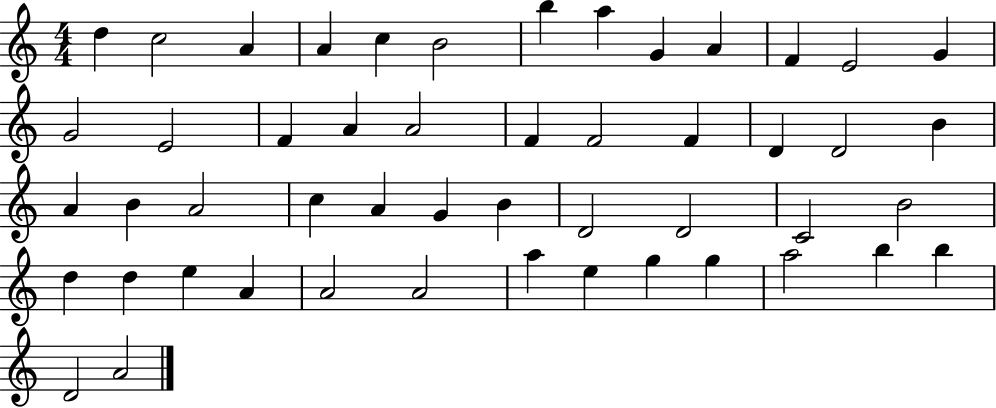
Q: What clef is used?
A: treble